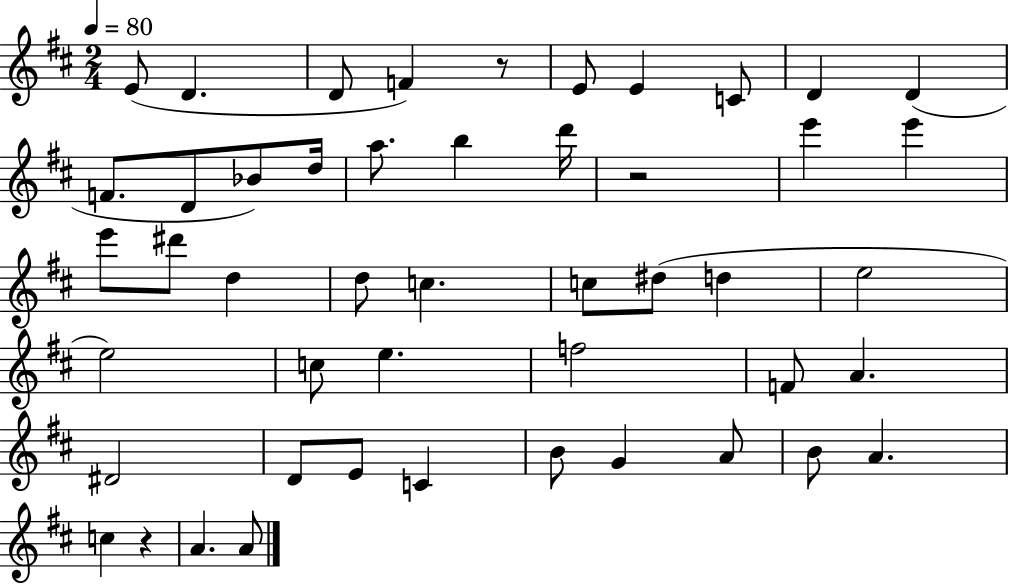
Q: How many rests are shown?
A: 3